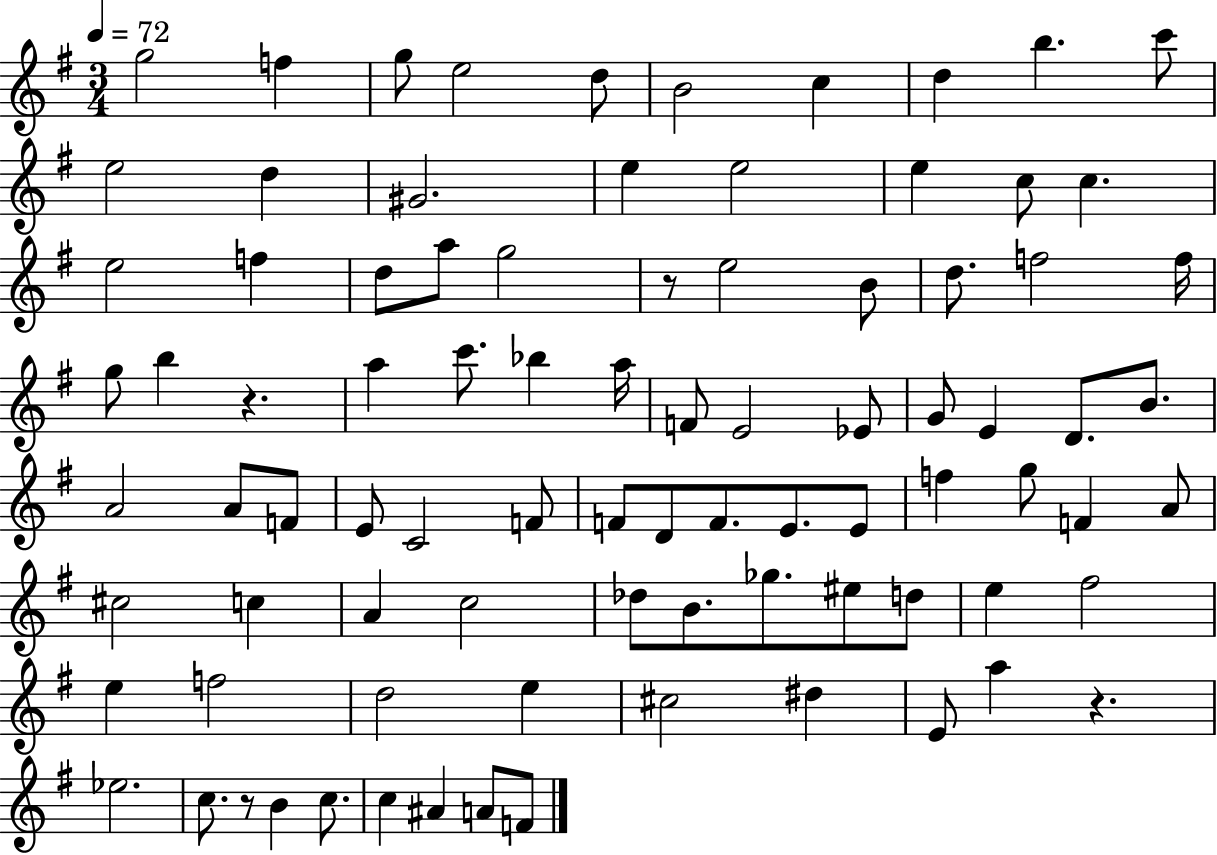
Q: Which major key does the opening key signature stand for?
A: G major